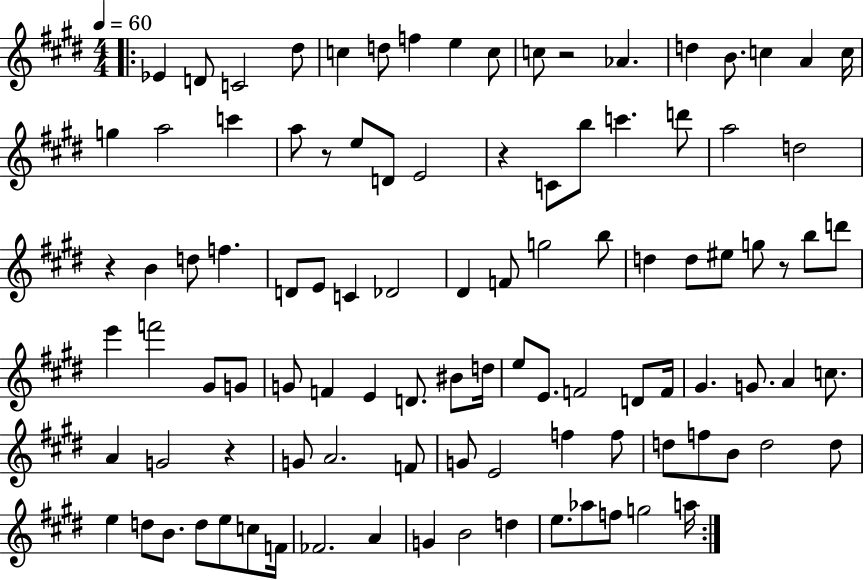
{
  \clef treble
  \numericTimeSignature
  \time 4/4
  \key e \major
  \tempo 4 = 60
  \repeat volta 2 { \bar ".|:" ees'4 d'8 c'2 dis''8 | c''4 d''8 f''4 e''4 c''8 | c''8 r2 aes'4. | d''4 b'8. c''4 a'4 c''16 | \break g''4 a''2 c'''4 | a''8 r8 e''8 d'8 e'2 | r4 c'8 b''8 c'''4. d'''8 | a''2 d''2 | \break r4 b'4 d''8 f''4. | d'8 e'8 c'4 des'2 | dis'4 f'8 g''2 b''8 | d''4 d''8 eis''8 g''8 r8 b''8 d'''8 | \break e'''4 f'''2 gis'8 g'8 | g'8 f'4 e'4 d'8. bis'8 d''16 | e''8 e'8. f'2 d'8 f'16 | gis'4. g'8. a'4 c''8. | \break a'4 g'2 r4 | g'8 a'2. f'8 | g'8 e'2 f''4 f''8 | d''8 f''8 b'8 d''2 d''8 | \break e''4 d''8 b'8. d''8 e''8 c''8 f'16 | fes'2. a'4 | g'4 b'2 d''4 | e''8. aes''8 f''8 g''2 a''16 | \break }
}